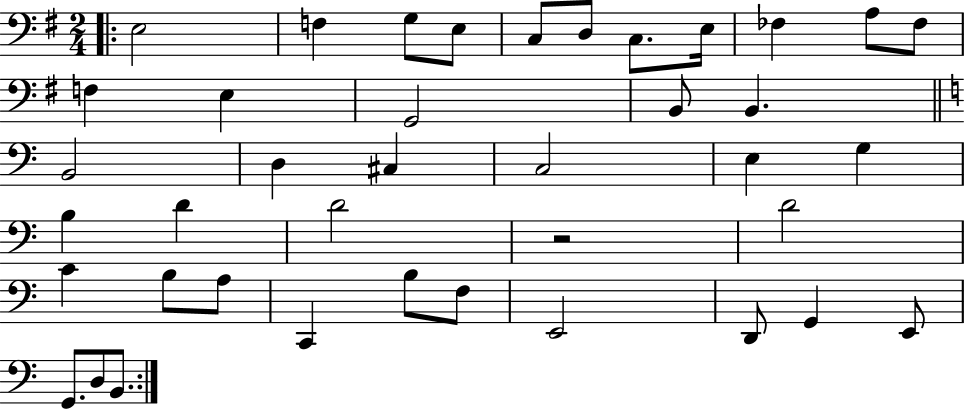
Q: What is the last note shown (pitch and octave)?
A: B2